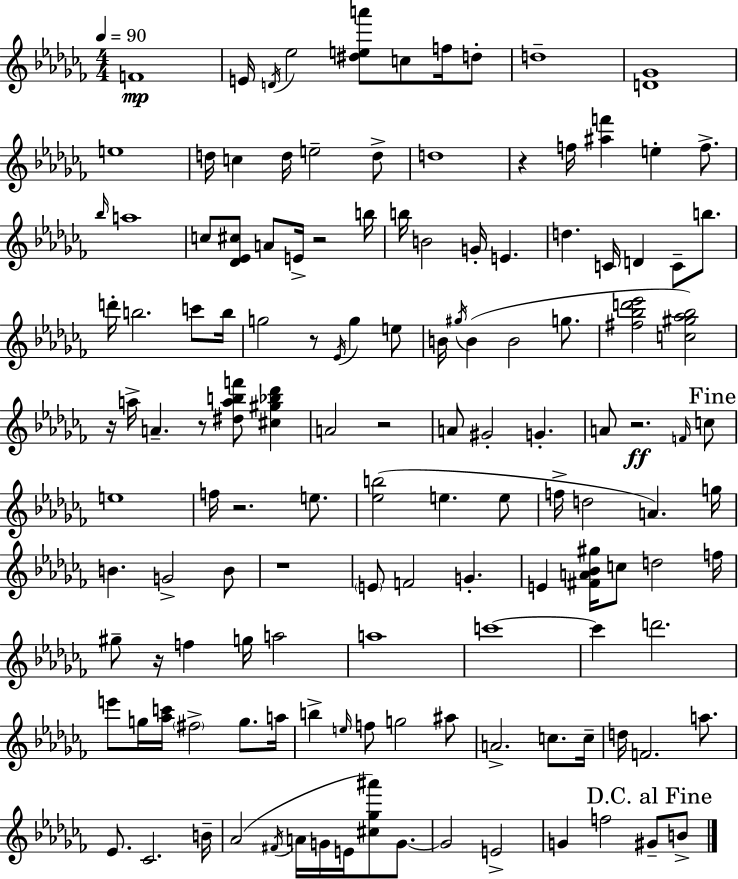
F4/w E4/s {D4/s} Eb5/h [D#5,E5,A6]/e C5/e F5/s D5/e D5/w [D4,Gb4]/w E5/w D5/s C5/q D5/s E5/h D5/e D5/w R/q F5/s [A#5,F6]/q E5/q F5/e. {Bb5/s} A5/w C5/e [Db4,Eb4,C#5]/e A4/e E4/s R/h B5/s B5/s B4/h G4/s E4/q. D5/q. C4/s D4/q C4/e B5/e. D6/s B5/h. C6/e B5/s G5/h R/e {Eb4/s} G5/q E5/e B4/s {G#5/s} B4/q B4/h G5/e. [F#5,Bb5,D6,Eb6]/h [C5,G#5,Ab5,Bb5]/h R/s A5/s A4/q. R/e [D#5,A5,B5,F6]/e [C#5,G#5,Bb5,Db6]/q A4/h R/h A4/e G#4/h G4/q. A4/e R/h. {F4/s} C5/e E5/w F5/s R/h. E5/e. [Eb5,B5]/h E5/q. E5/e F5/s D5/h A4/q. G5/s B4/q. G4/h B4/e R/w E4/e F4/h G4/q. E4/q [F#4,A4,Bb4,G#5]/s C5/e D5/h F5/s G#5/e R/s F5/q G5/s A5/h A5/w C6/w C6/q D6/h. E6/e G5/s [Ab5,C6]/s F#5/h G5/e. A5/s B5/q {E5/s} F5/e G5/h A#5/e A4/h. C5/e. C5/s D5/s F4/h. A5/e. Eb4/e. Cb4/h. B4/s Ab4/h {F#4/s} A4/s G4/s E4/s [C#5,Gb5,A#6]/e G4/e. G4/h E4/h G4/q F5/h G#4/e B4/e